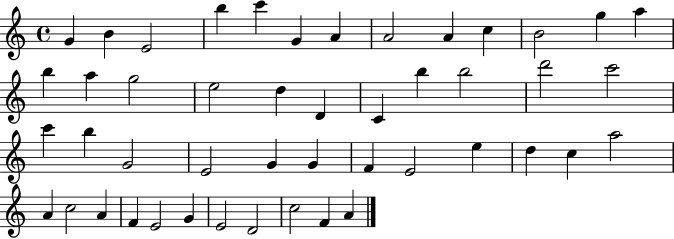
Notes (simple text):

G4/q B4/q E4/h B5/q C6/q G4/q A4/q A4/h A4/q C5/q B4/h G5/q A5/q B5/q A5/q G5/h E5/h D5/q D4/q C4/q B5/q B5/h D6/h C6/h C6/q B5/q G4/h E4/h G4/q G4/q F4/q E4/h E5/q D5/q C5/q A5/h A4/q C5/h A4/q F4/q E4/h G4/q E4/h D4/h C5/h F4/q A4/q